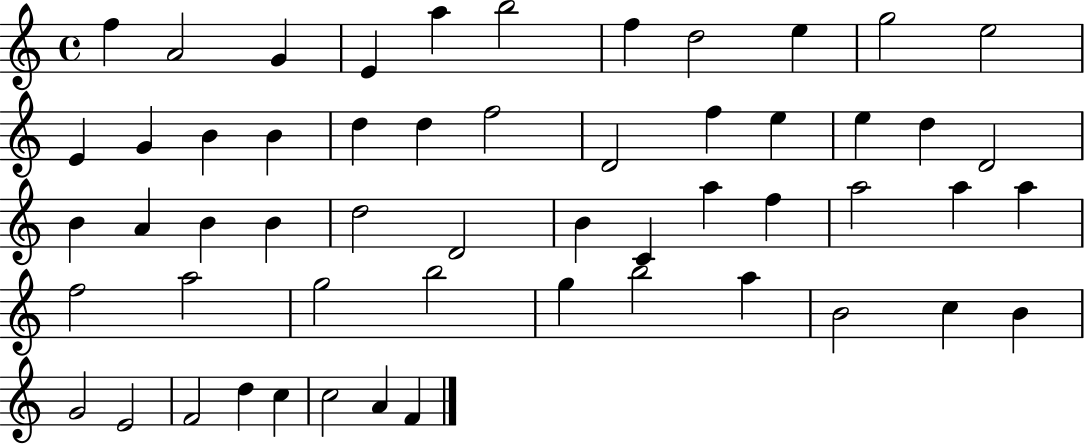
F5/q A4/h G4/q E4/q A5/q B5/h F5/q D5/h E5/q G5/h E5/h E4/q G4/q B4/q B4/q D5/q D5/q F5/h D4/h F5/q E5/q E5/q D5/q D4/h B4/q A4/q B4/q B4/q D5/h D4/h B4/q C4/q A5/q F5/q A5/h A5/q A5/q F5/h A5/h G5/h B5/h G5/q B5/h A5/q B4/h C5/q B4/q G4/h E4/h F4/h D5/q C5/q C5/h A4/q F4/q